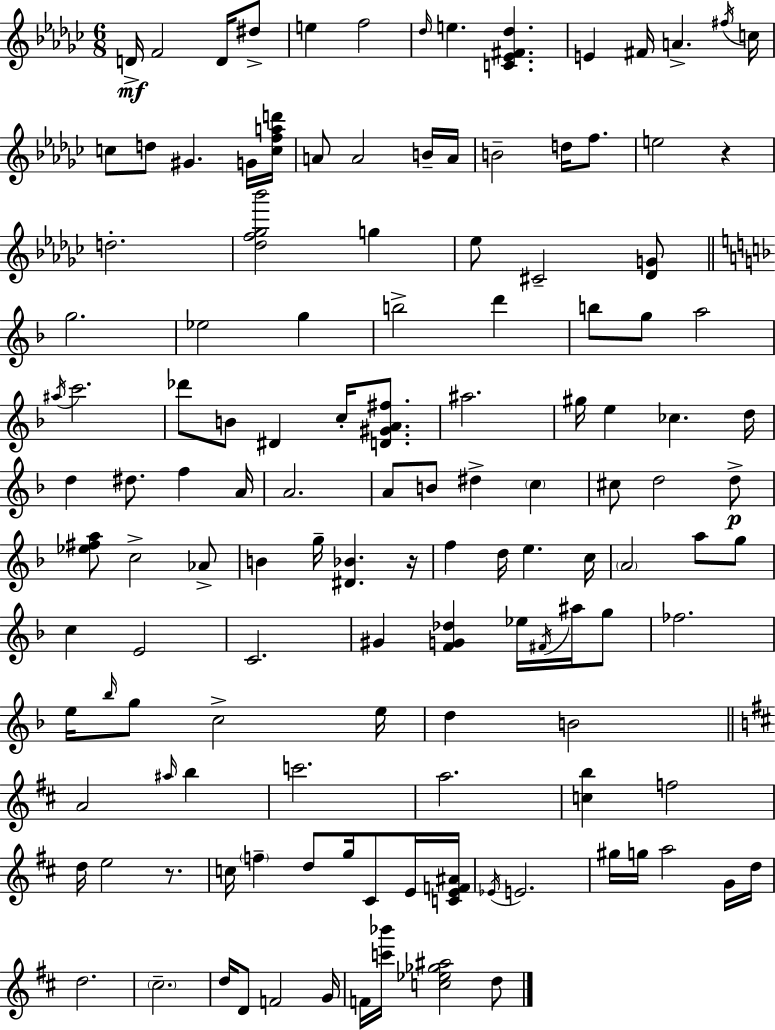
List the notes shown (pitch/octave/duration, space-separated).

D4/s F4/h D4/s D#5/e E5/q F5/h {Db5/s} E5/q. [C4,Eb4,F#4,Db5]/q. E4/q F#4/s A4/q. {F#5/s} C5/s C5/e D5/e G#4/q. G4/s [C5,F5,A5,D6]/s A4/e A4/h B4/s A4/s B4/h D5/s F5/e. E5/h R/q D5/h. [Db5,F5,Gb5,Bb6]/h G5/q Eb5/e C#4/h [Db4,G4]/e G5/h. Eb5/h G5/q B5/h D6/q B5/e G5/e A5/h {A#5/s} C6/h. Db6/e B4/e D#4/q C5/s [D4,G#4,A4,F#5]/e. A#5/h. G#5/s E5/q Cb5/q. D5/s D5/q D#5/e. F5/q A4/s A4/h. A4/e B4/e D#5/q C5/q C#5/e D5/h D5/e [Eb5,F#5,A5]/e C5/h Ab4/e B4/q G5/s [D#4,Bb4]/q. R/s F5/q D5/s E5/q. C5/s A4/h A5/e G5/e C5/q E4/h C4/h. G#4/q [F4,G4,Db5]/q Eb5/s {F#4/s} A#5/s G5/e Fb5/h. E5/s {Bb5/s} G5/e C5/h E5/s D5/q B4/h A4/h {A#5/s} B5/q C6/h. A5/h. [C5,B5]/q F5/h D5/s E5/h R/e. C5/s F5/q D5/e G5/s C#4/e E4/s [C4,E4,F4,A#4]/s {Eb4/s} E4/h. G#5/s G5/s A5/h G4/s D5/s D5/h. C#5/h. D5/s D4/e F4/h G4/s F4/s [C6,Bb6]/s [C5,Eb5,Gb5,A#5]/h D5/e